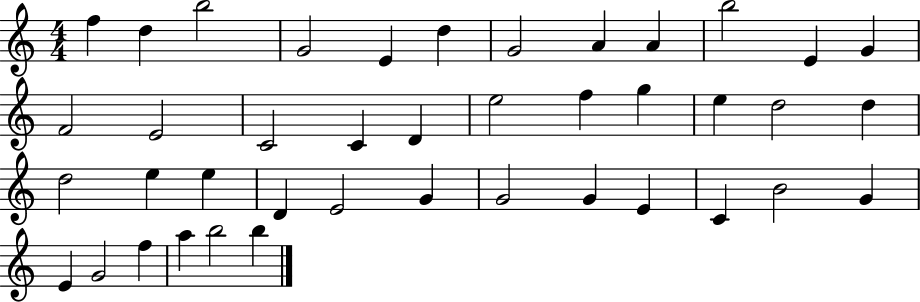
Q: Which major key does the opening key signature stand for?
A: C major